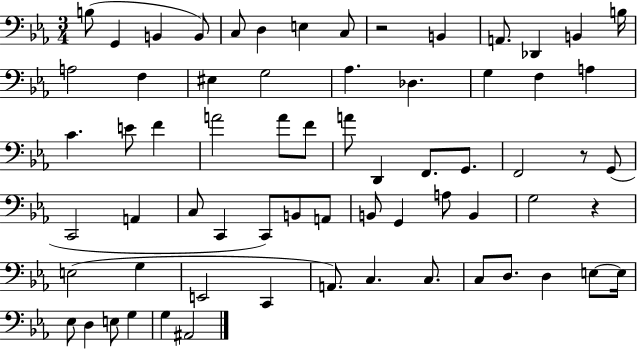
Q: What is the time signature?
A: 3/4